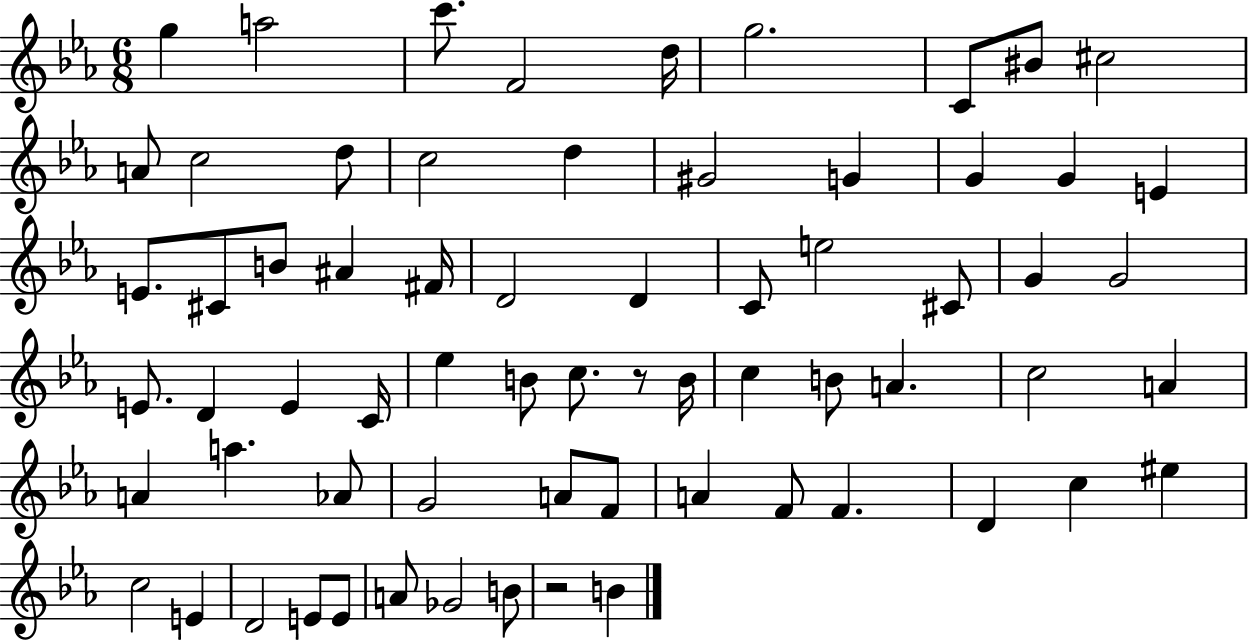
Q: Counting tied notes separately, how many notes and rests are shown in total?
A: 67